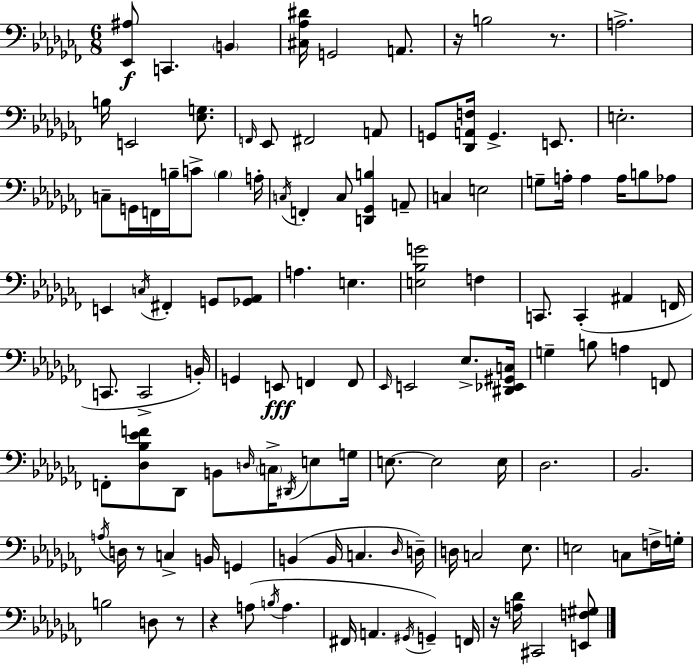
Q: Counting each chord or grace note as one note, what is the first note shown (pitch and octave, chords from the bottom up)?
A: [Eb2,A#3]